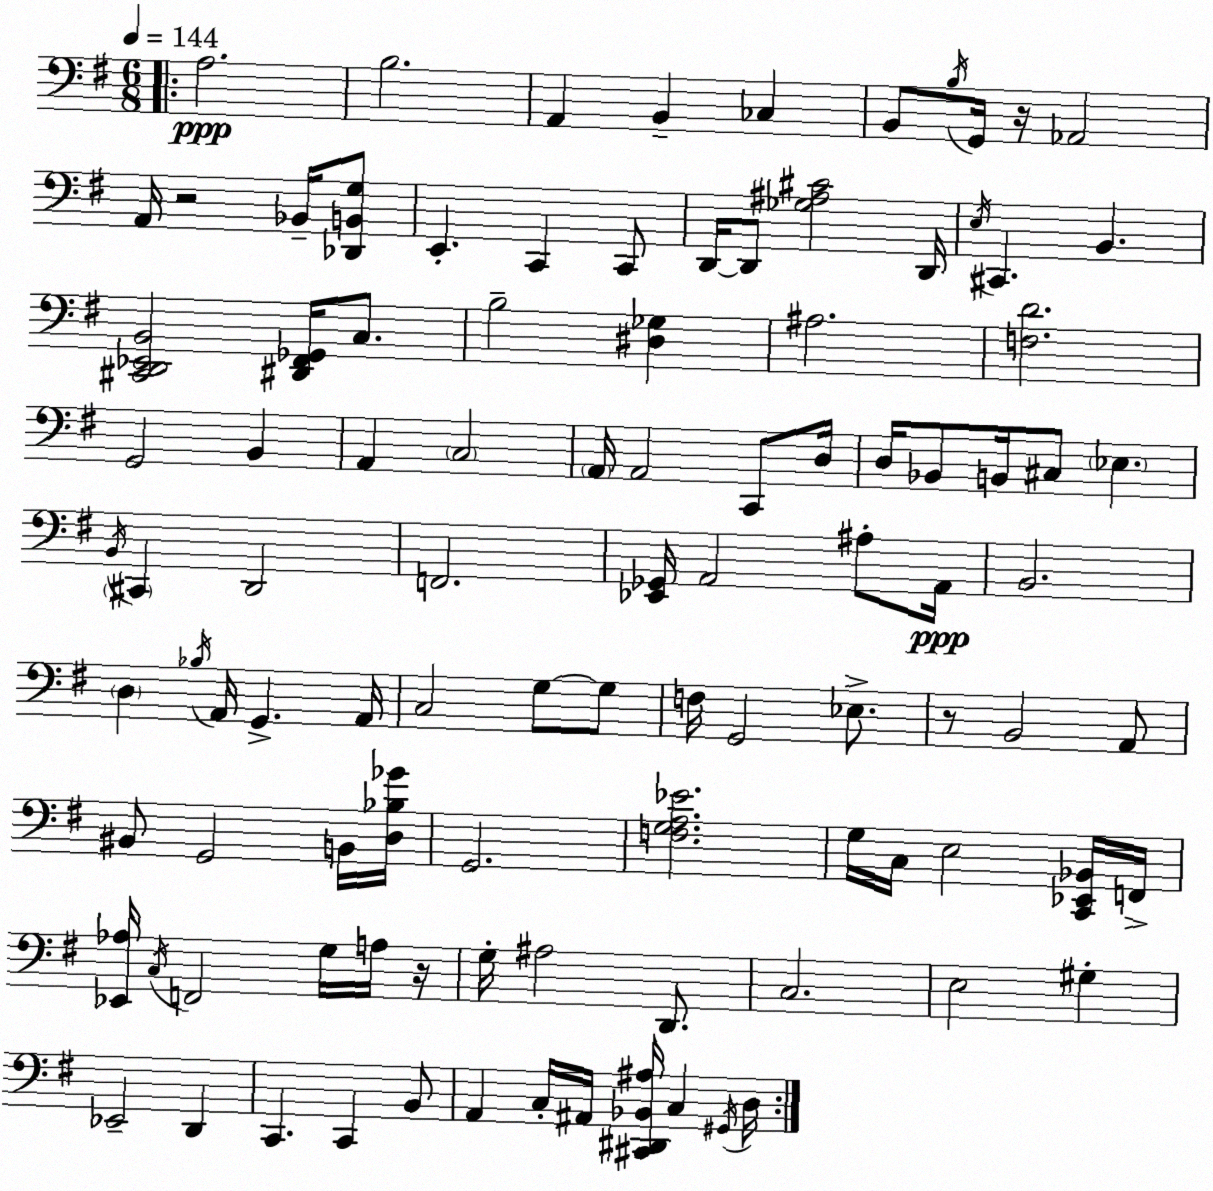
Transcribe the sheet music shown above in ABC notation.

X:1
T:
M:6/8
L:1/8
Q:1/4=144
K:Em clef=bass
|: !ppp!A,6 | B,6 | A,,2 !tenuto!B,,2 _C,2 | B,, {/B,/2} G,,/2 z/2 _A,,4 |
A,,/2 z4 !tenuto!_B,,/2 [_D,,=B,,G,] | .E,,3 C,,2 C,, | D,,/2- D,, [_G,^A,^C]4 D,,/2 | {/E,/2} ^C,,3 B,,3 |
[^C,,D,,_E,,B,,]4 [^D,,F,,_G,,]/2 =C,3/2 | !tenuto!B,4 [^D,_G,]2 | ^A,6 | [=F,D]6 |
G,,4 B,,2 | A,,2 C,4 | A,,/2 A,,4 C,, D,/2 | D,/2 _B,, =B,,/2 ^C, _E,3 |
{/B,,/2} ^C,,2 D,,4 | =F,,6 | [_E,,_G,,]/2 A,,4 .^A, !ppp!=A,,/2 | B,,6 |
D,2 {/_B,/2} A,,/2 !accent!G,,3 A,,/2 | C,4 G,- G, | =F,/2 G,,4 !accent!_E,3/2 | z B,,4 A,, |
^B,, G,,4 =B,,/2 [D,_B,_G]/2 | G,,6 | [=F,G,A,_E]6 | G,/2 C,/2 E,4 [C,,_E,,_B,,]/2 !accent!=F,,/2 |
[_E,,_A,]/2 {/C,/2} =F,,4 G,/2 =A,/2 z/2 | .G,/2 ^A,4 D,,3/2 | C,6 | E,4 .^G,2 |
!tenuto!_E,,4 D,,2 | C,,3 C,,2 B,, | A,,2 .C,/2 ^A,,/2 [^C,,^D,,_B,,^A,]/2 =C,2 {/^G,,/2} =D,/2 :|